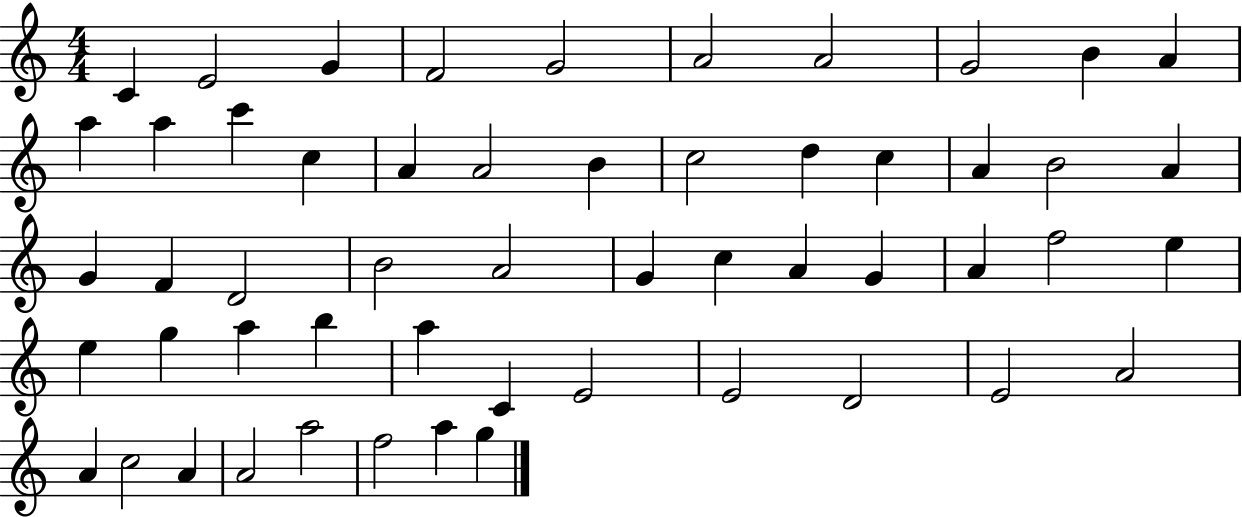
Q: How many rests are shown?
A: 0